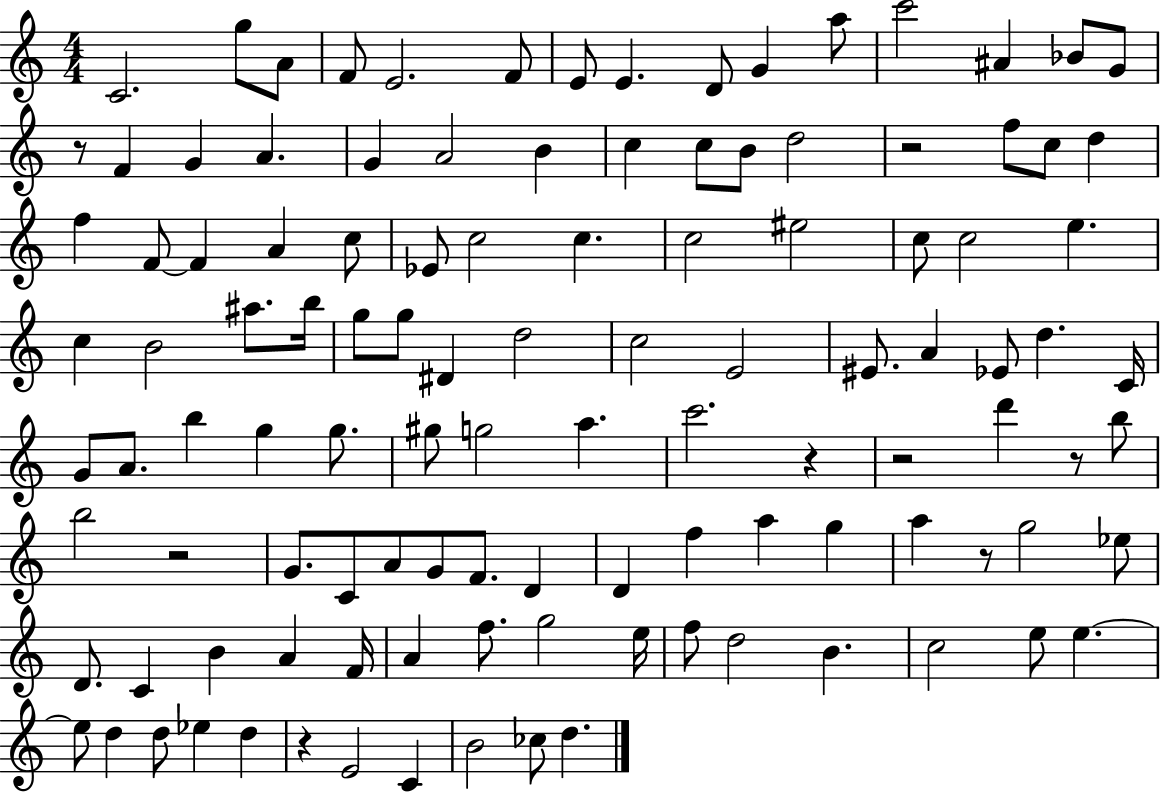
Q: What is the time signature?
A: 4/4